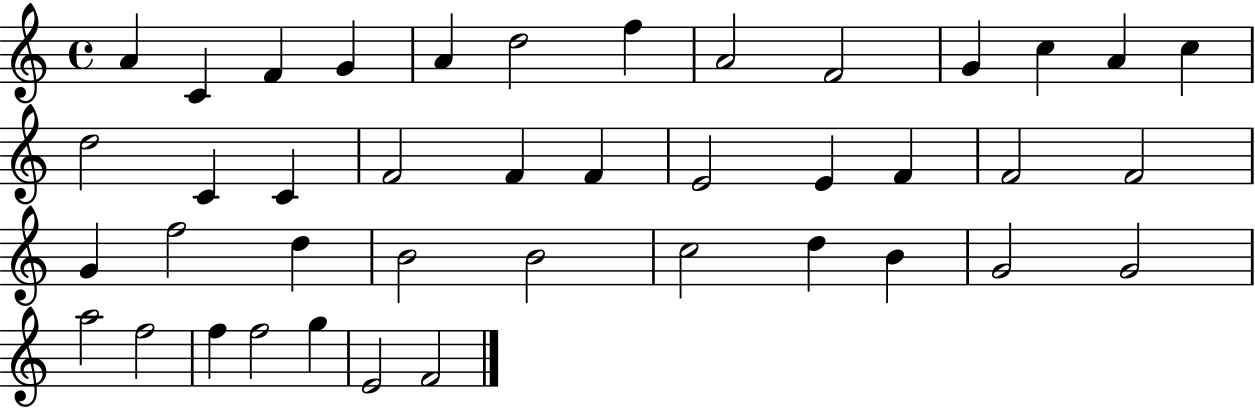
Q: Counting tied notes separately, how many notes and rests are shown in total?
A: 41